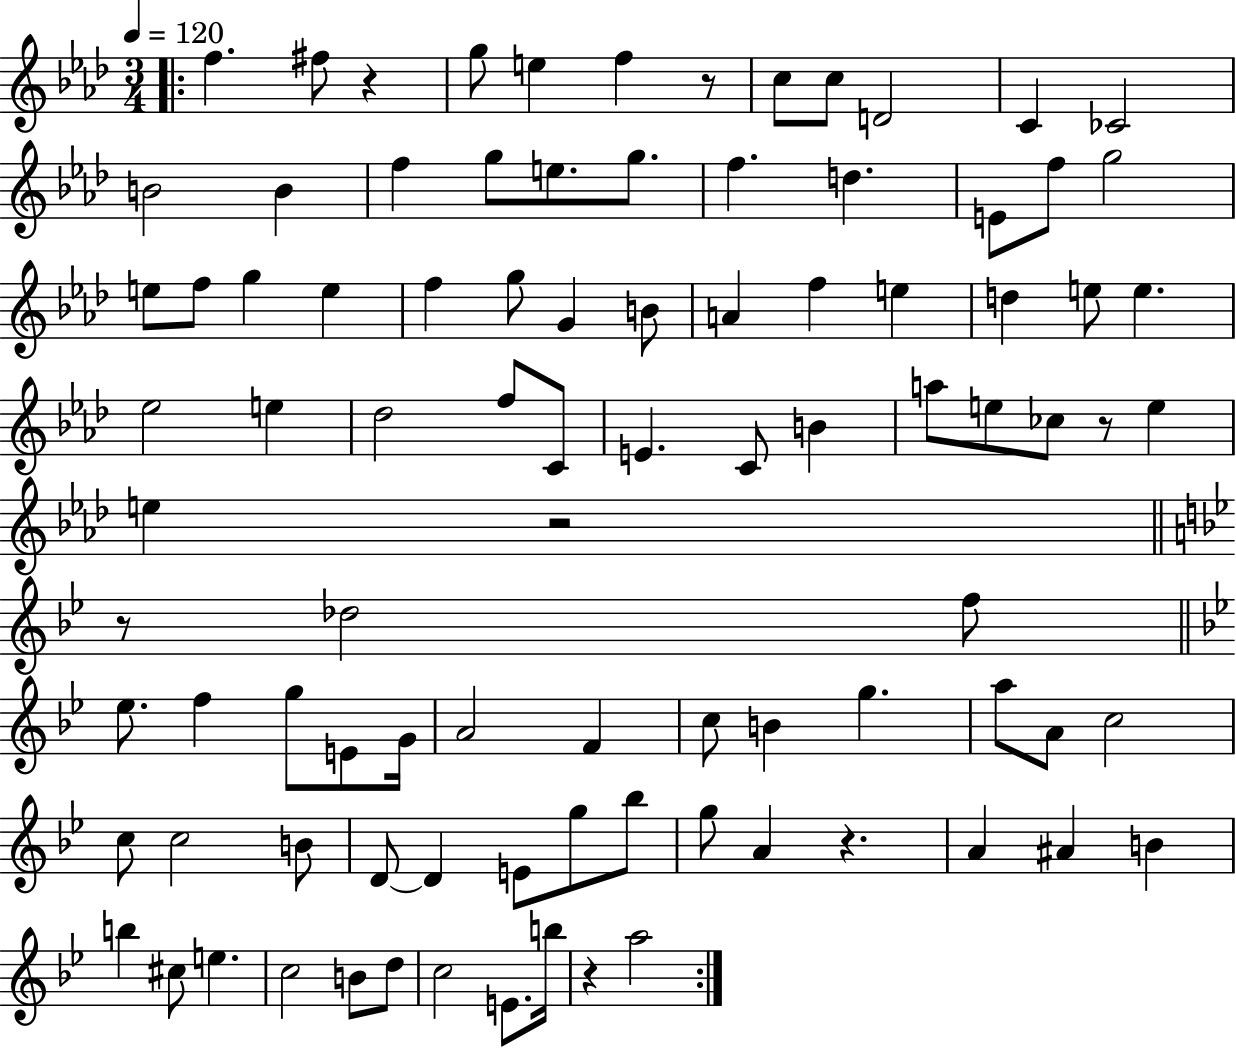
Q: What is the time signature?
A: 3/4